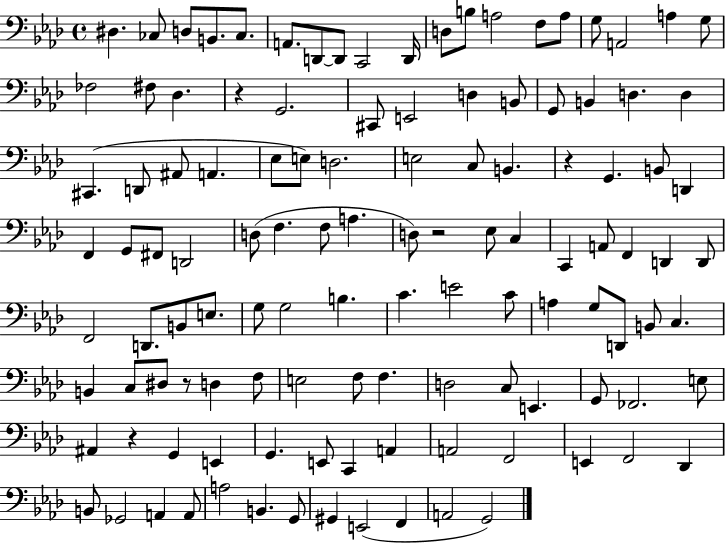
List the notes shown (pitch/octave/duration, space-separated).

D#3/q. Cb3/e D3/e B2/e. Cb3/e. A2/e. D2/e D2/e C2/h D2/s D3/e B3/e A3/h F3/e A3/e G3/e A2/h A3/q G3/e Fb3/h F#3/e Db3/q. R/q G2/h. C#2/e E2/h D3/q B2/e G2/e B2/q D3/q. D3/q C#2/q. D2/e A#2/e A2/q. Eb3/e E3/e D3/h. E3/h C3/e B2/q. R/q G2/q. B2/e D2/q F2/q G2/e F#2/e D2/h D3/e F3/q. F3/e A3/q. D3/e R/h Eb3/e C3/q C2/q A2/e F2/q D2/q D2/e F2/h D2/e. B2/e E3/e. G3/e G3/h B3/q. C4/q. E4/h C4/e A3/q G3/e D2/e B2/e C3/q. B2/q C3/e D#3/e R/e D3/q F3/e E3/h F3/e F3/q. D3/h C3/e E2/q. G2/e Fb2/h. E3/e A#2/q R/q G2/q E2/q G2/q. E2/e C2/q A2/q A2/h F2/h E2/q F2/h Db2/q B2/e Gb2/h A2/q A2/e A3/h B2/q. G2/e G#2/q E2/h F2/q A2/h G2/h